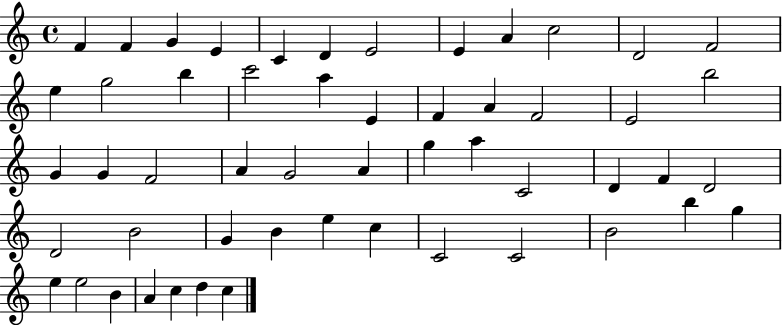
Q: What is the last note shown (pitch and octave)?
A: C5